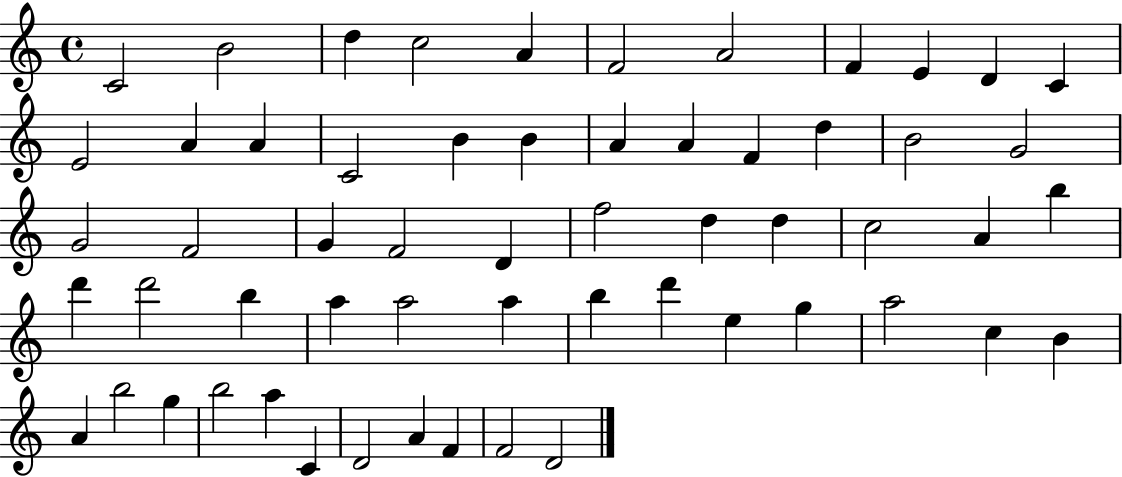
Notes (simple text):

C4/h B4/h D5/q C5/h A4/q F4/h A4/h F4/q E4/q D4/q C4/q E4/h A4/q A4/q C4/h B4/q B4/q A4/q A4/q F4/q D5/q B4/h G4/h G4/h F4/h G4/q F4/h D4/q F5/h D5/q D5/q C5/h A4/q B5/q D6/q D6/h B5/q A5/q A5/h A5/q B5/q D6/q E5/q G5/q A5/h C5/q B4/q A4/q B5/h G5/q B5/h A5/q C4/q D4/h A4/q F4/q F4/h D4/h